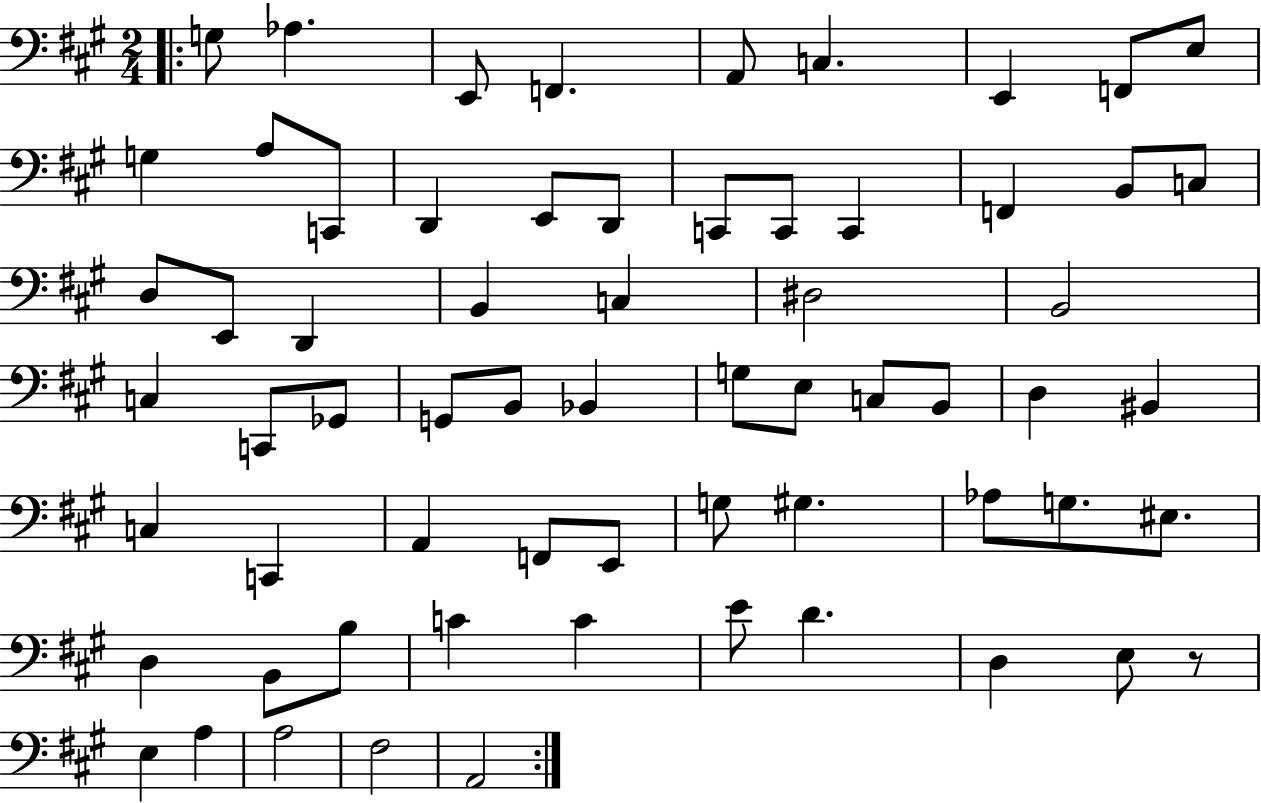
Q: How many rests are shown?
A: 1